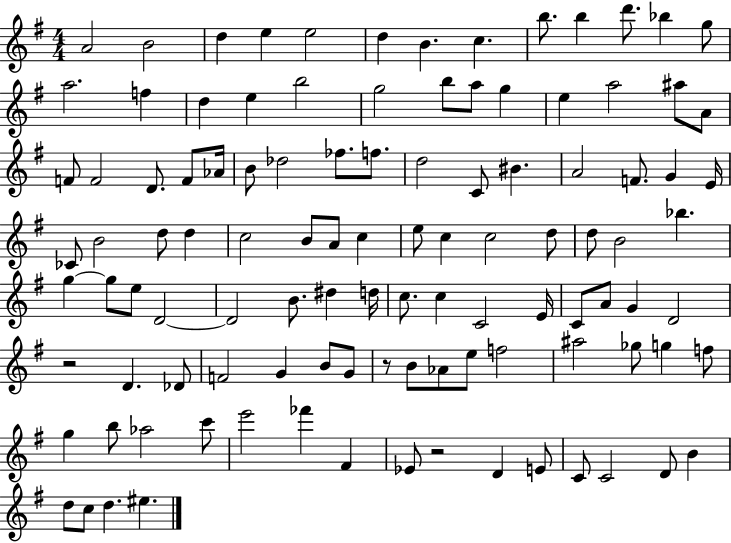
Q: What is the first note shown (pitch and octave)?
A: A4